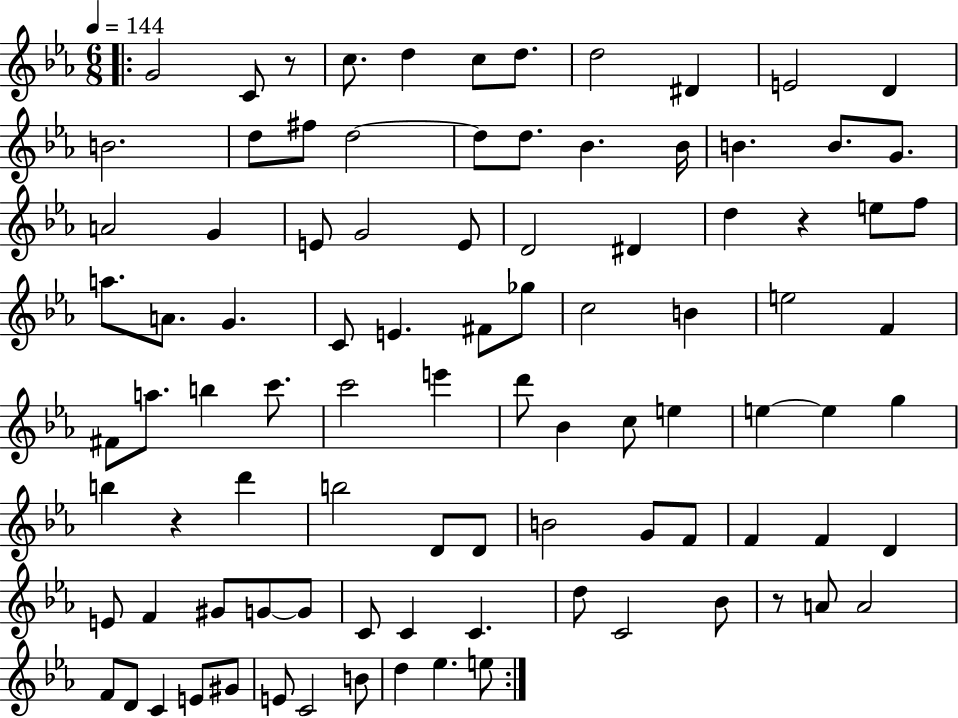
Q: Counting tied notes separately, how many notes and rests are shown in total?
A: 94